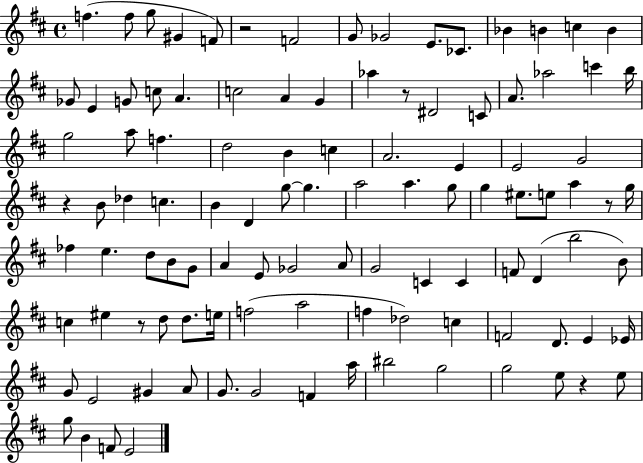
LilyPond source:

{
  \clef treble
  \time 4/4
  \defaultTimeSignature
  \key d \major
  f''4.( f''8 g''8 gis'4 f'8) | r2 f'2 | g'8 ges'2 e'8. ces'8. | bes'4 b'4 c''4 b'4 | \break ges'8 e'4 g'8 c''8 a'4. | c''2 a'4 g'4 | aes''4 r8 dis'2 c'8 | a'8. aes''2 c'''4 b''16 | \break g''2 a''8 f''4. | d''2 b'4 c''4 | a'2. e'4 | e'2 g'2 | \break r4 b'8 des''4 c''4. | b'4 d'4 g''8~ g''4. | a''2 a''4. g''8 | g''4 eis''8. e''8 a''4 r8 g''16 | \break fes''4 e''4. d''8 b'8 g'8 | a'4 e'8 ges'2 a'8 | g'2 c'4 c'4 | f'8 d'4( b''2 b'8) | \break c''4 eis''4 r8 d''8 d''8. e''16 | f''2( a''2 | f''4 des''2) c''4 | f'2 d'8. e'4 ees'16 | \break g'8 e'2 gis'4 a'8 | g'8. g'2 f'4 a''16 | bis''2 g''2 | g''2 e''8 r4 e''8 | \break g''8 b'4 f'8 e'2 | \bar "|."
}